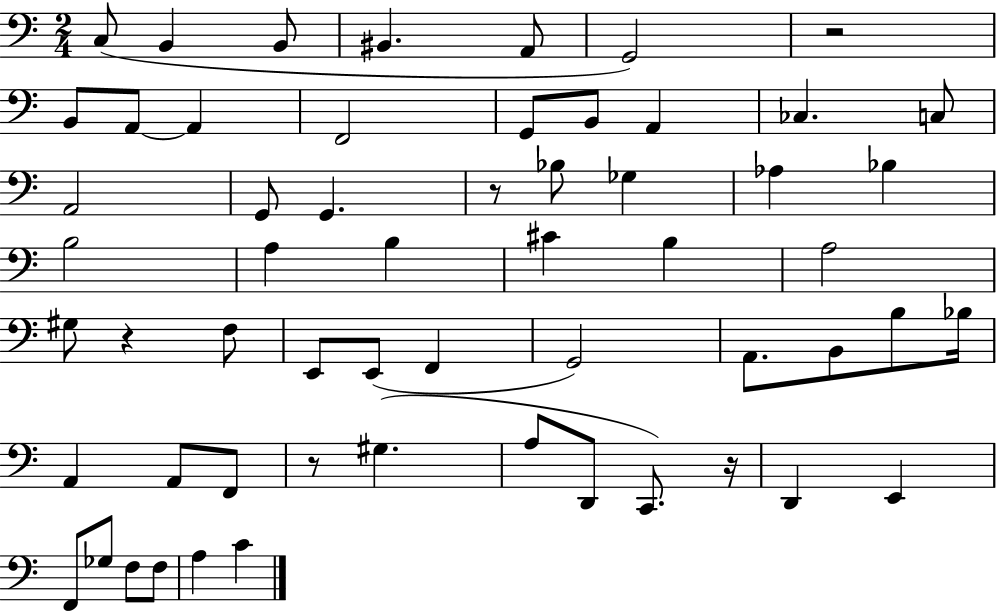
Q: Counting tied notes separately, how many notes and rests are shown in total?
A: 58